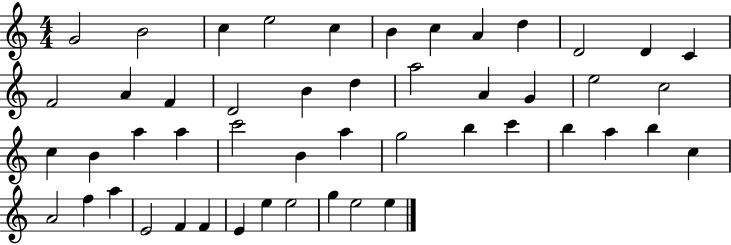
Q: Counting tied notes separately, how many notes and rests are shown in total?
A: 49